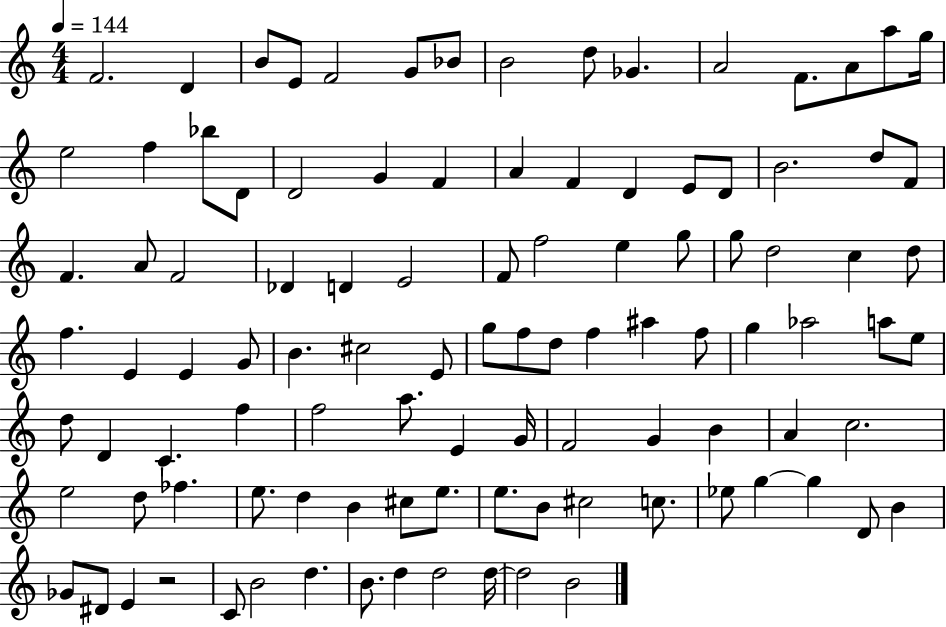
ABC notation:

X:1
T:
M:4/4
L:1/8
Q:1/4=144
K:C
F6 D2 | B E F4 G _B | B4 d _G3 | A4 F3/2 A a g/2 |
e4 f2 _b D | D4 G2 F2 | A2 F2 D2 E D | B6 d F |
F3 A F4 | _D2 =D2 E4 | F f4 e2 g | g d4 c2 d |
f3 E2 E2 G | B3 ^c4 E | g f d f2 ^a2 f | g2 _a4 =a e |
d D2 C3 f2 | f4 a3/2 E2 G/2 | F4 G2 B2 | A2 c6 |
e4 d _f3 | e3/2 d2 B2 ^c e3/2 | e3/2 B ^c4 =c3/2 | _e g2- g2 D B2 |
_G ^D E2 z4 | C B4 d3 | B3/2 d2 d4 d/2- | d4 B4 |]